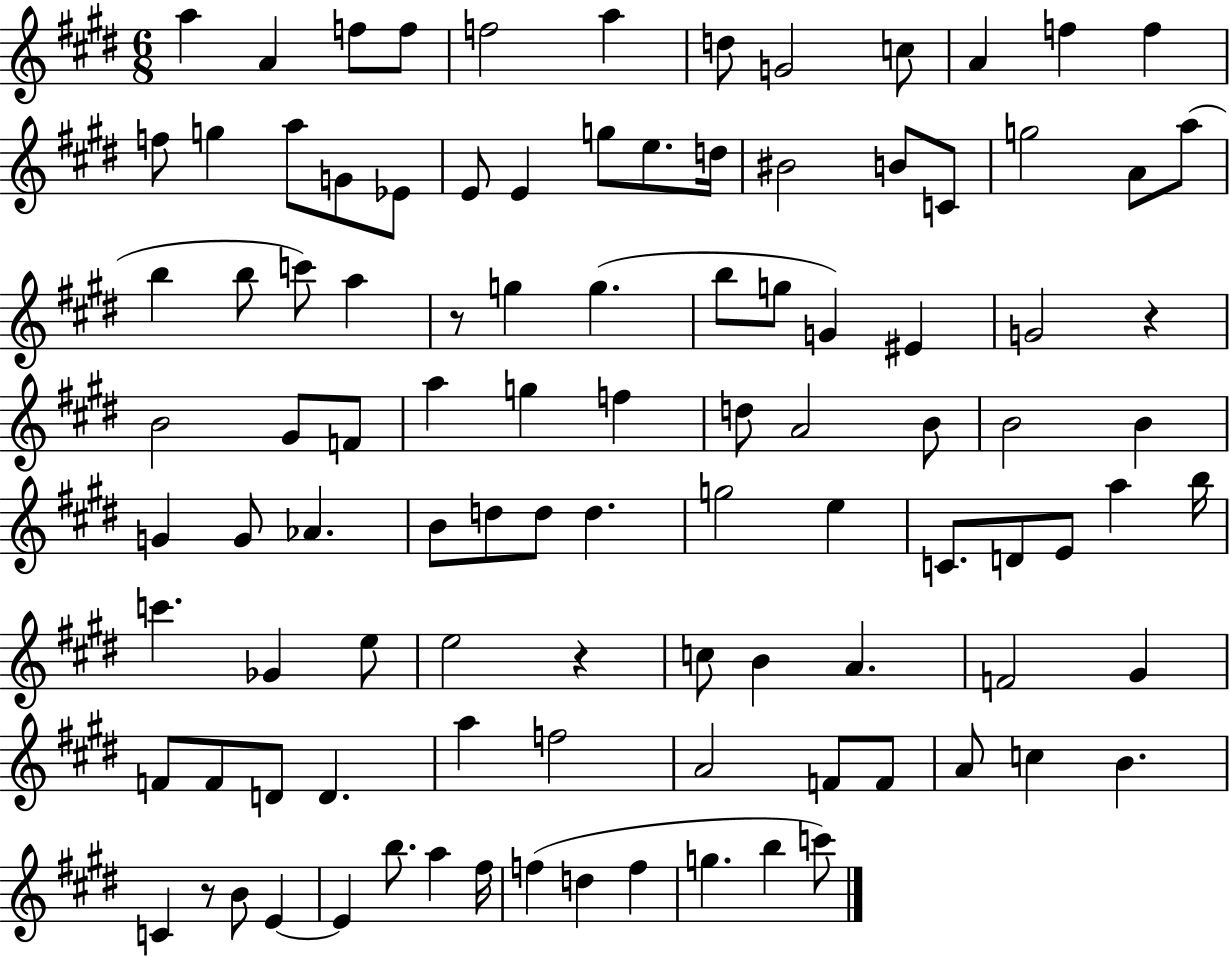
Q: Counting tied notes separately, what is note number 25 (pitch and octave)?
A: C4